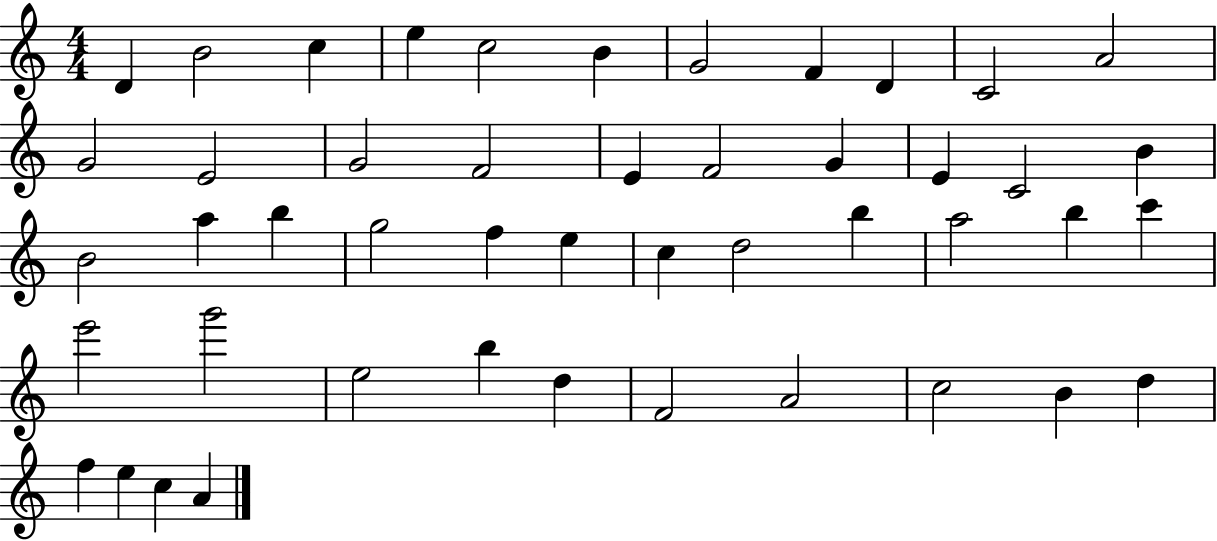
{
  \clef treble
  \numericTimeSignature
  \time 4/4
  \key c \major
  d'4 b'2 c''4 | e''4 c''2 b'4 | g'2 f'4 d'4 | c'2 a'2 | \break g'2 e'2 | g'2 f'2 | e'4 f'2 g'4 | e'4 c'2 b'4 | \break b'2 a''4 b''4 | g''2 f''4 e''4 | c''4 d''2 b''4 | a''2 b''4 c'''4 | \break e'''2 g'''2 | e''2 b''4 d''4 | f'2 a'2 | c''2 b'4 d''4 | \break f''4 e''4 c''4 a'4 | \bar "|."
}